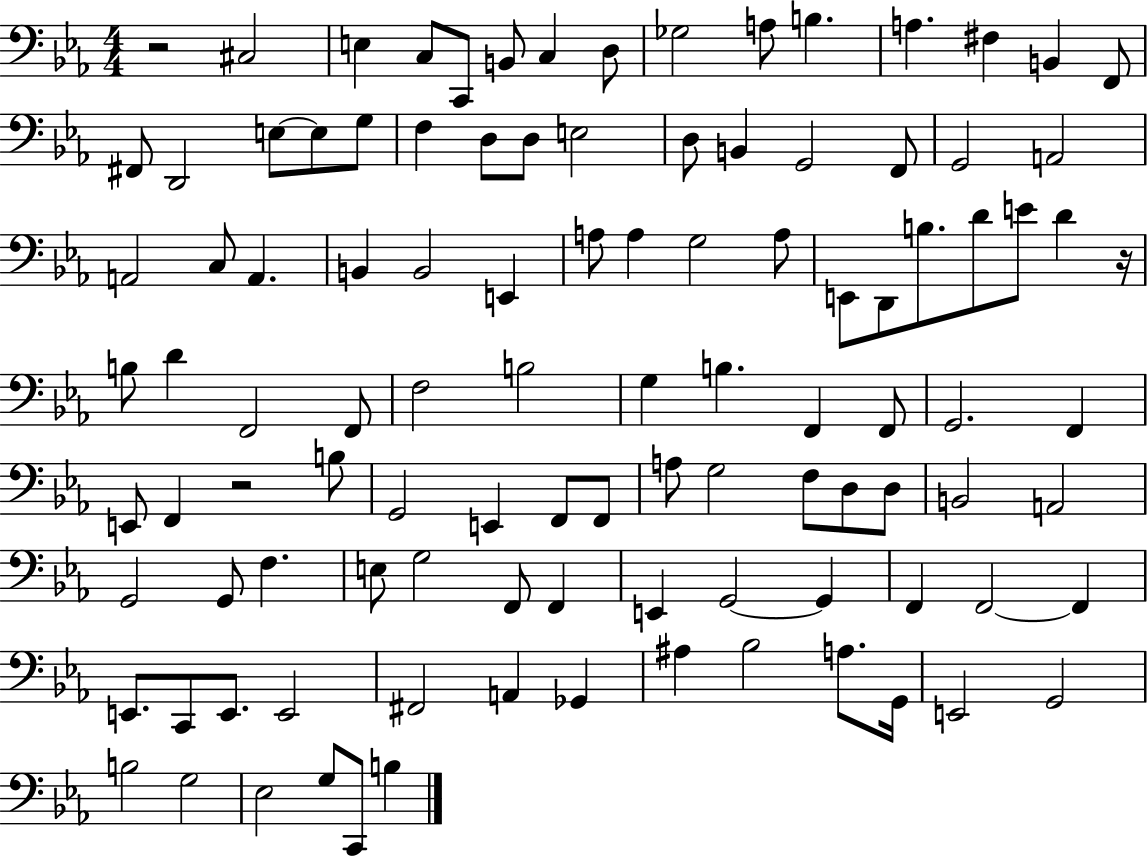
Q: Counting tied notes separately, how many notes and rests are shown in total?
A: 106